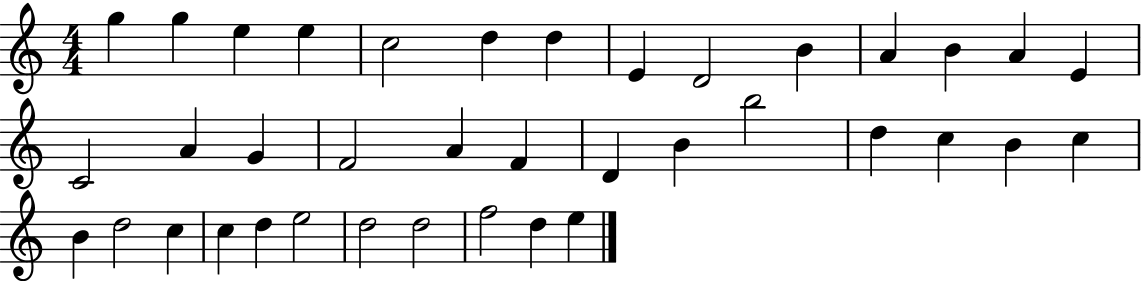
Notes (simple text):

G5/q G5/q E5/q E5/q C5/h D5/q D5/q E4/q D4/h B4/q A4/q B4/q A4/q E4/q C4/h A4/q G4/q F4/h A4/q F4/q D4/q B4/q B5/h D5/q C5/q B4/q C5/q B4/q D5/h C5/q C5/q D5/q E5/h D5/h D5/h F5/h D5/q E5/q